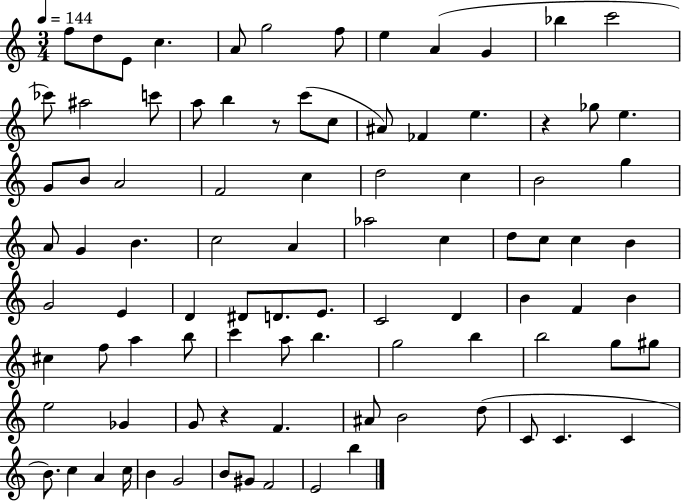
X:1
T:
M:3/4
L:1/8
Q:1/4=144
K:C
f d E c3 | A g4 f | e2 (A2 G2 | _b2 c'4 |
_c') ^a4 =c' | a b2 z (c' c | ^A) _F2 e3 | z2 _g e3 |
G B A4 | F4 c2 | d4 c2 | B4 g2 |
A G2 B3 | c4 A2 | _a4 c2 | d c c2 B2 |
G4 E2 | D2 ^D =D3/2 E3/2 | C4 D2 | B2 F2 B2 |
^c2 f a2 b | c'2 a b3 | g4 b2 | b4 g ^g |
e4 _G2 | G z2 F3 | ^A B4 (d | C C3 C2 |
B3/2) c2 A2 c/2 | B2 G4 | B ^G F4 | E4 b2 |]